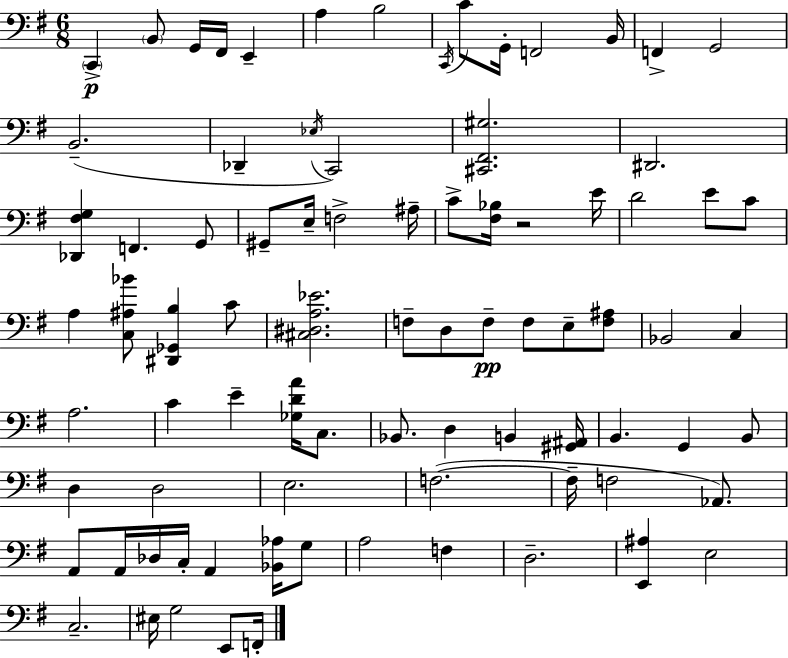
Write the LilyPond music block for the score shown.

{
  \clef bass
  \numericTimeSignature
  \time 6/8
  \key g \major
  \parenthesize c,4->\p \parenthesize b,8 g,16 fis,16 e,4-- | a4 b2 | \acciaccatura { c,16 } c'8 g,16-. f,2 b,16 | f,4-> g,2 | \break b,2.--( | des,4-- \acciaccatura { ees16 }) c,2 | <cis, fis, gis>2. | dis,2. | \break <des, fis g>4 f,4. g,8 | gis,8-- e16-- f2-> ais16-- | c'8-> <fis bes>16 r2 e'16 | d'2 e'8 c'8 | \break a4 <c ais bes'>8 <dis, ges, b>4 c'8 | <cis dis a ees'>2. | f8-- d8 f8--\pp f8 e8-- <f ais>8 | bes,2 c4 | \break a2. | c'4 e'4-- <ges d' a'>16 c8. | bes,8. d4 b,4 <gis, ais,>16 | b,4. g,4 b,8 | \break d4 d2 | e2. | f2.~( | f16-- f2 aes,8.) | \break a,8 a,16 des16 c16-. a,4 <bes, aes>16 g8 | a2 f4 | d2.-- | <e, ais>4 e2 | \break c2.-- | eis16 g2 e,8 f,16-. | \bar "|."
}